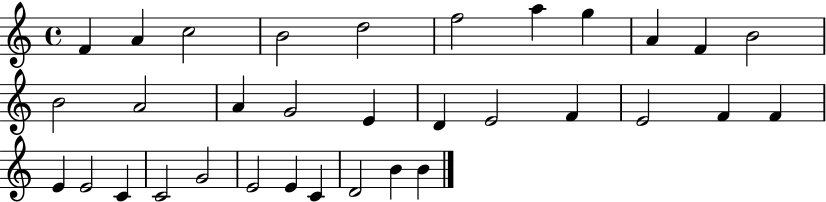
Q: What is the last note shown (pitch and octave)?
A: B4